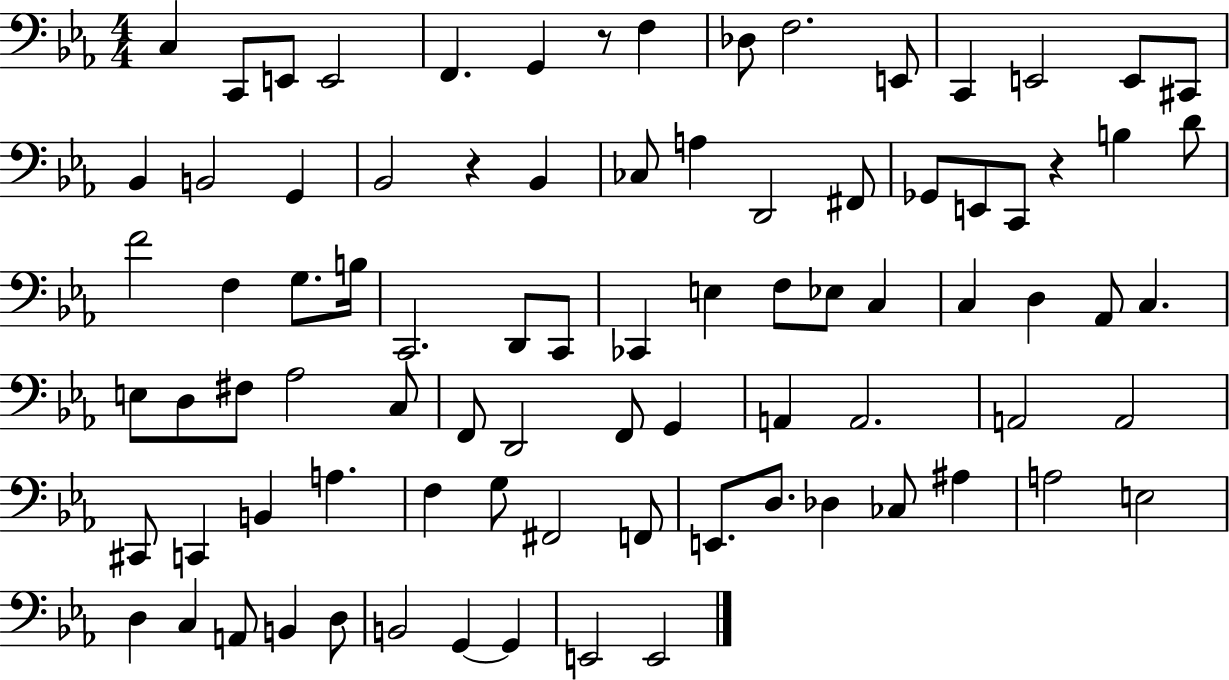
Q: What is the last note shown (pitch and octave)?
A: E2